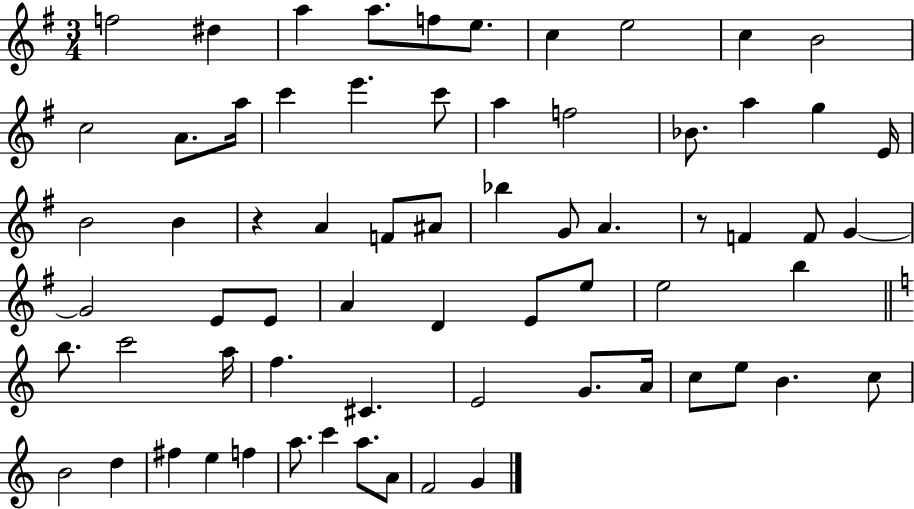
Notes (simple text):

F5/h D#5/q A5/q A5/e. F5/e E5/e. C5/q E5/h C5/q B4/h C5/h A4/e. A5/s C6/q E6/q. C6/e A5/q F5/h Bb4/e. A5/q G5/q E4/s B4/h B4/q R/q A4/q F4/e A#4/e Bb5/q G4/e A4/q. R/e F4/q F4/e G4/q G4/h E4/e E4/e A4/q D4/q E4/e E5/e E5/h B5/q B5/e. C6/h A5/s F5/q. C#4/q. E4/h G4/e. A4/s C5/e E5/e B4/q. C5/e B4/h D5/q F#5/q E5/q F5/q A5/e. C6/q A5/e. A4/e F4/h G4/q